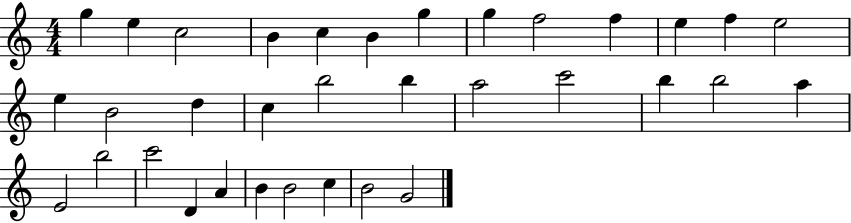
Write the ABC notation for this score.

X:1
T:
M:4/4
L:1/8
K:C
g2 e2 c4 | B2 c2 B2 g2 | g2 f4 f2 | e2 f2 e4 |
e2 B4 d2 | c2 b4 b2 | a4 c'4 | b2 b4 a2 |
E4 b4 | c'4 D2 A2 | B2 B4 c2 | B4 G4 |]